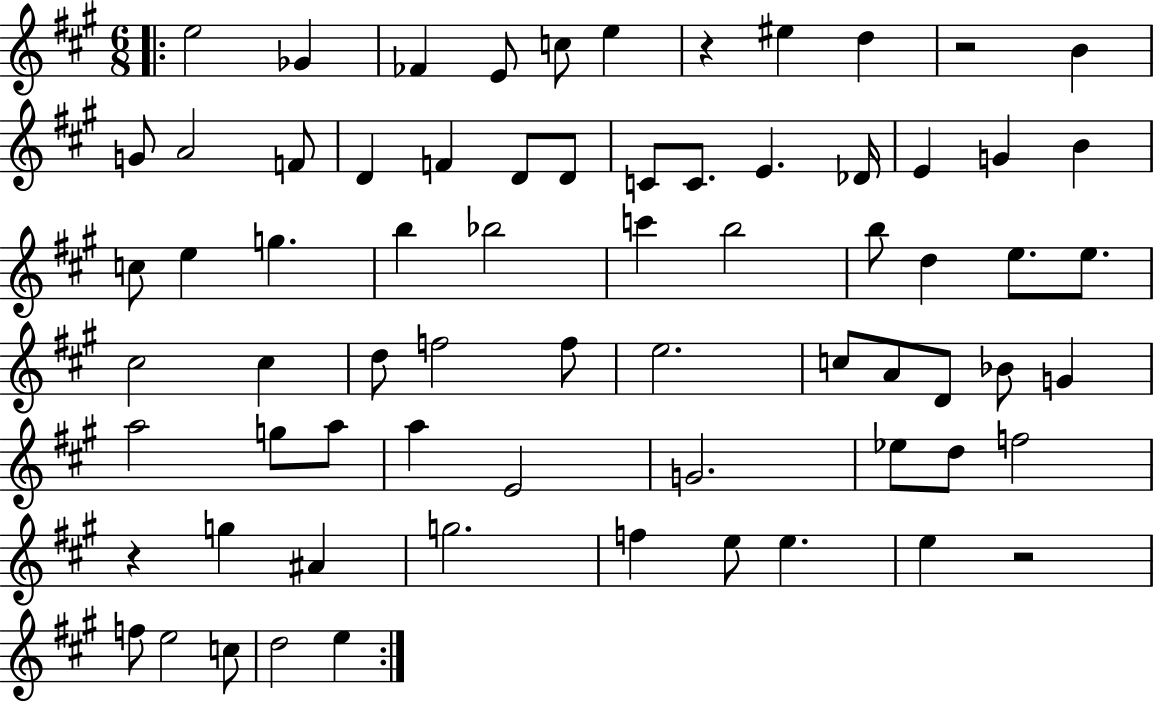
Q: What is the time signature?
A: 6/8